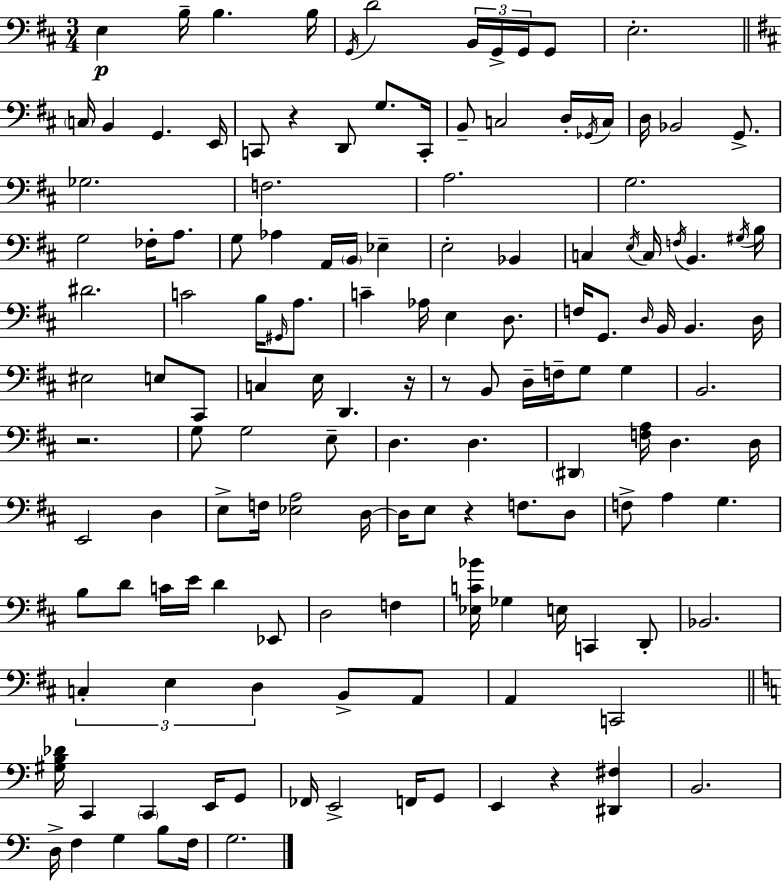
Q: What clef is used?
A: bass